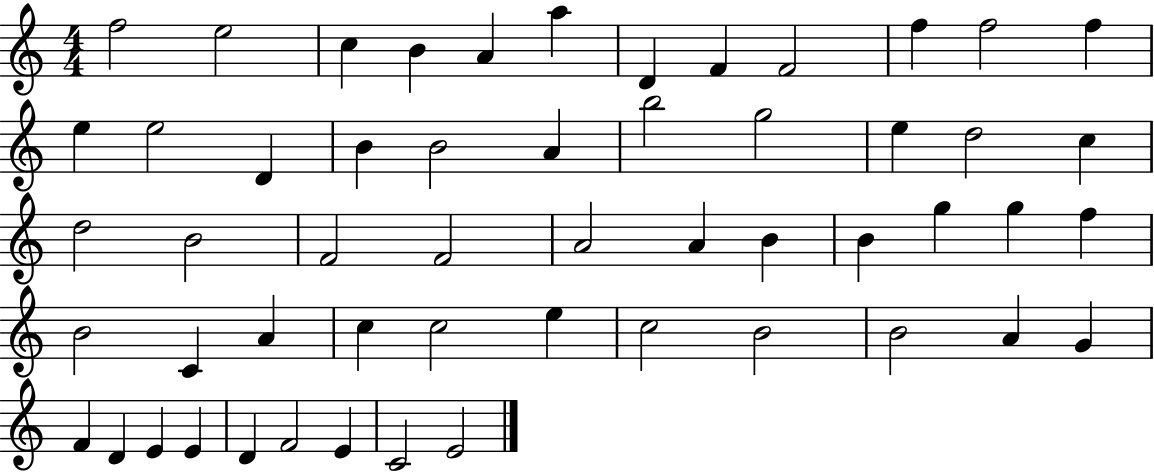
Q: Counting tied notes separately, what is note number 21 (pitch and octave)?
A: E5